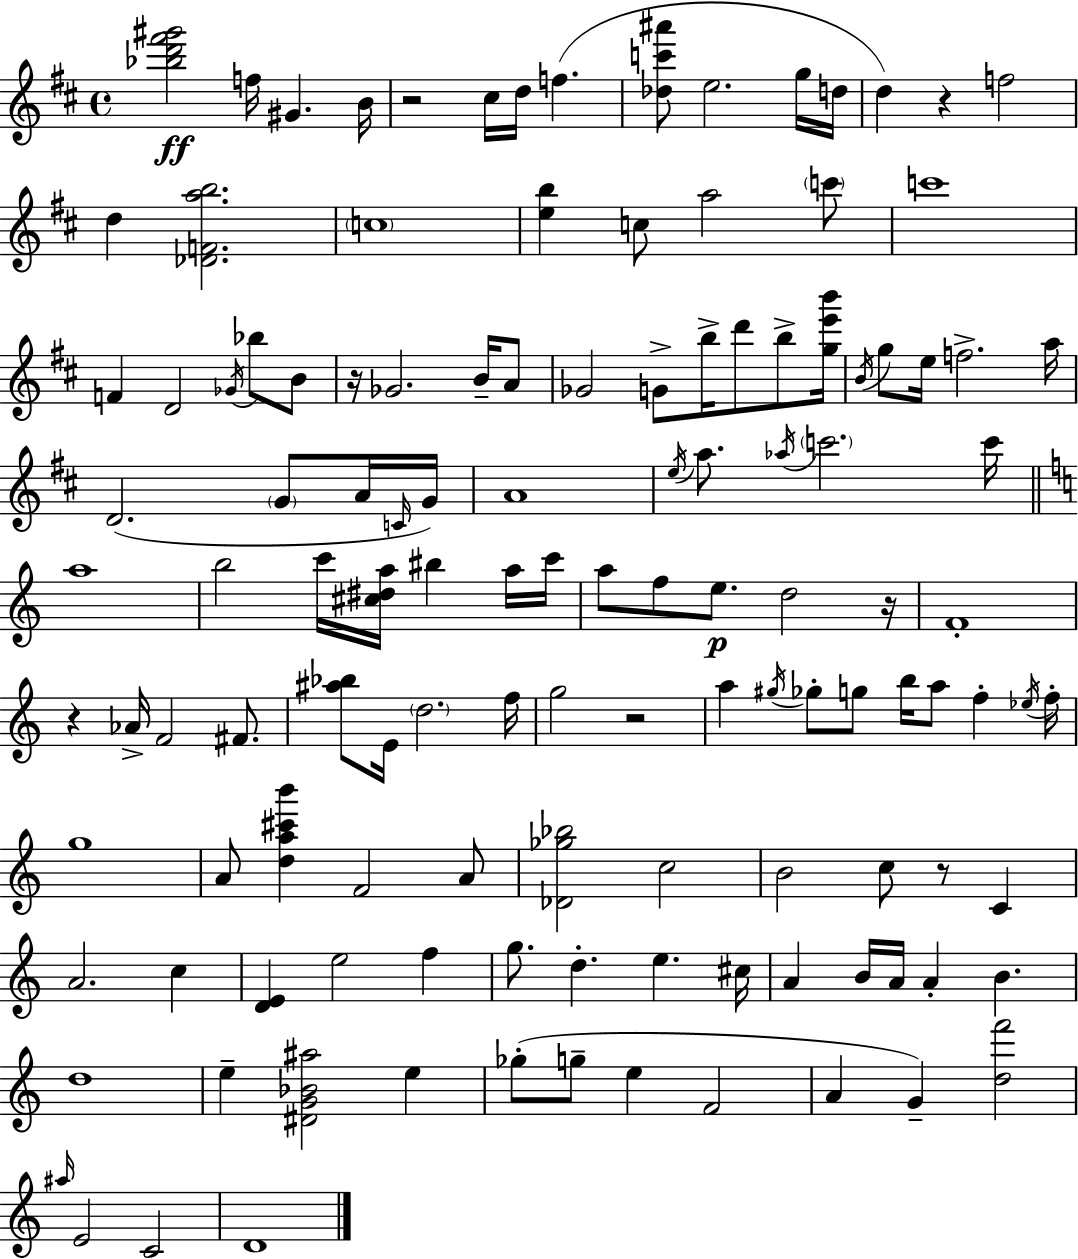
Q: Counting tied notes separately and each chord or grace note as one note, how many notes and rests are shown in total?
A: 126